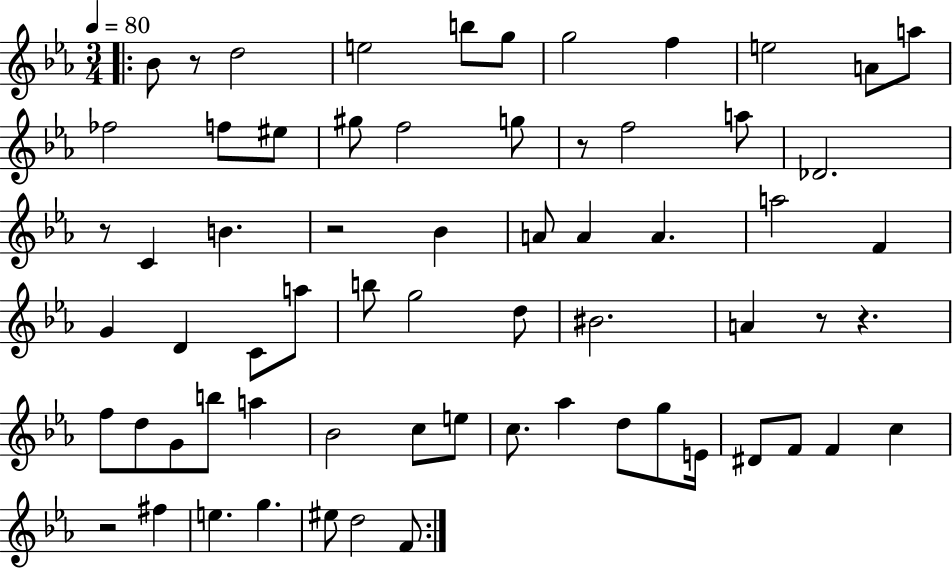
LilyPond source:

{
  \clef treble
  \numericTimeSignature
  \time 3/4
  \key ees \major
  \tempo 4 = 80
  \repeat volta 2 { \bar ".|:" bes'8 r8 d''2 | e''2 b''8 g''8 | g''2 f''4 | e''2 a'8 a''8 | \break fes''2 f''8 eis''8 | gis''8 f''2 g''8 | r8 f''2 a''8 | des'2. | \break r8 c'4 b'4. | r2 bes'4 | a'8 a'4 a'4. | a''2 f'4 | \break g'4 d'4 c'8 a''8 | b''8 g''2 d''8 | bis'2. | a'4 r8 r4. | \break f''8 d''8 g'8 b''8 a''4 | bes'2 c''8 e''8 | c''8. aes''4 d''8 g''8 e'16 | dis'8 f'8 f'4 c''4 | \break r2 fis''4 | e''4. g''4. | eis''8 d''2 f'8 | }
}